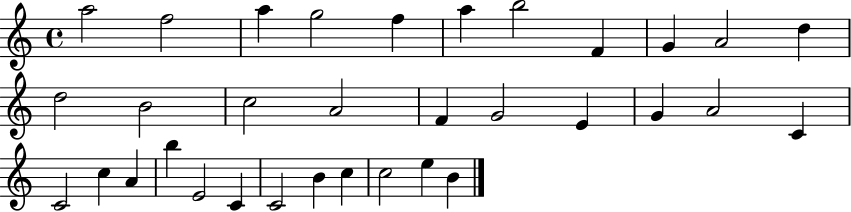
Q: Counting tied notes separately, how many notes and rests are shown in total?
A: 33